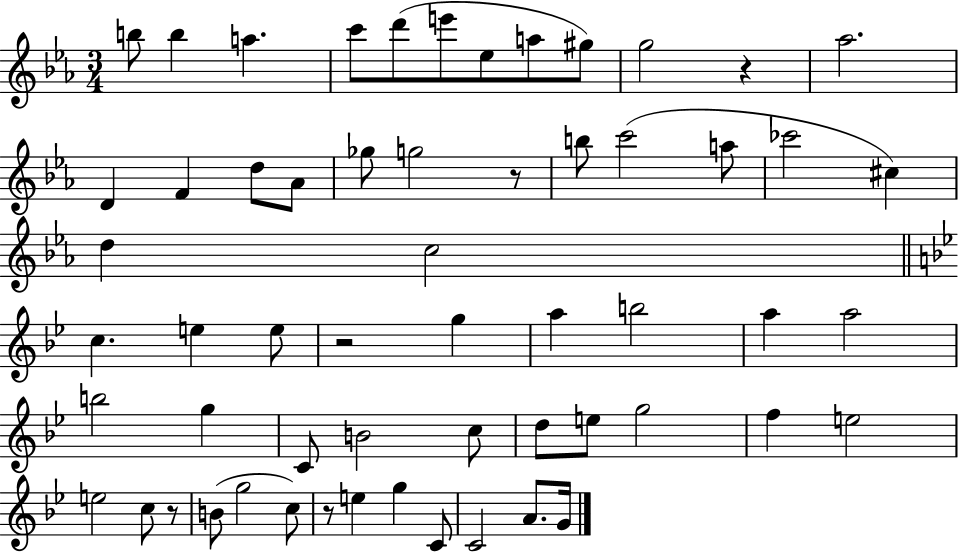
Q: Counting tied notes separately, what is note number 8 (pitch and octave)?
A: A5